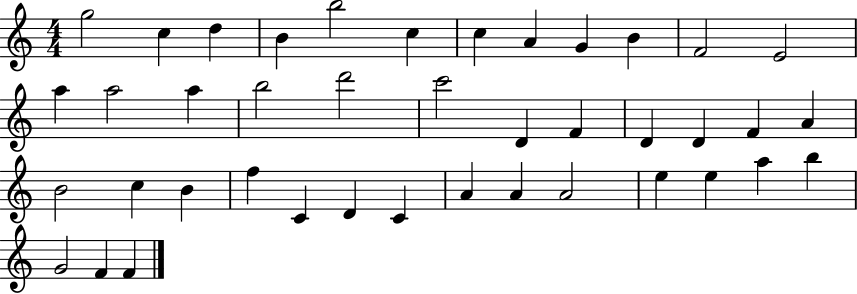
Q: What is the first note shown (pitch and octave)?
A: G5